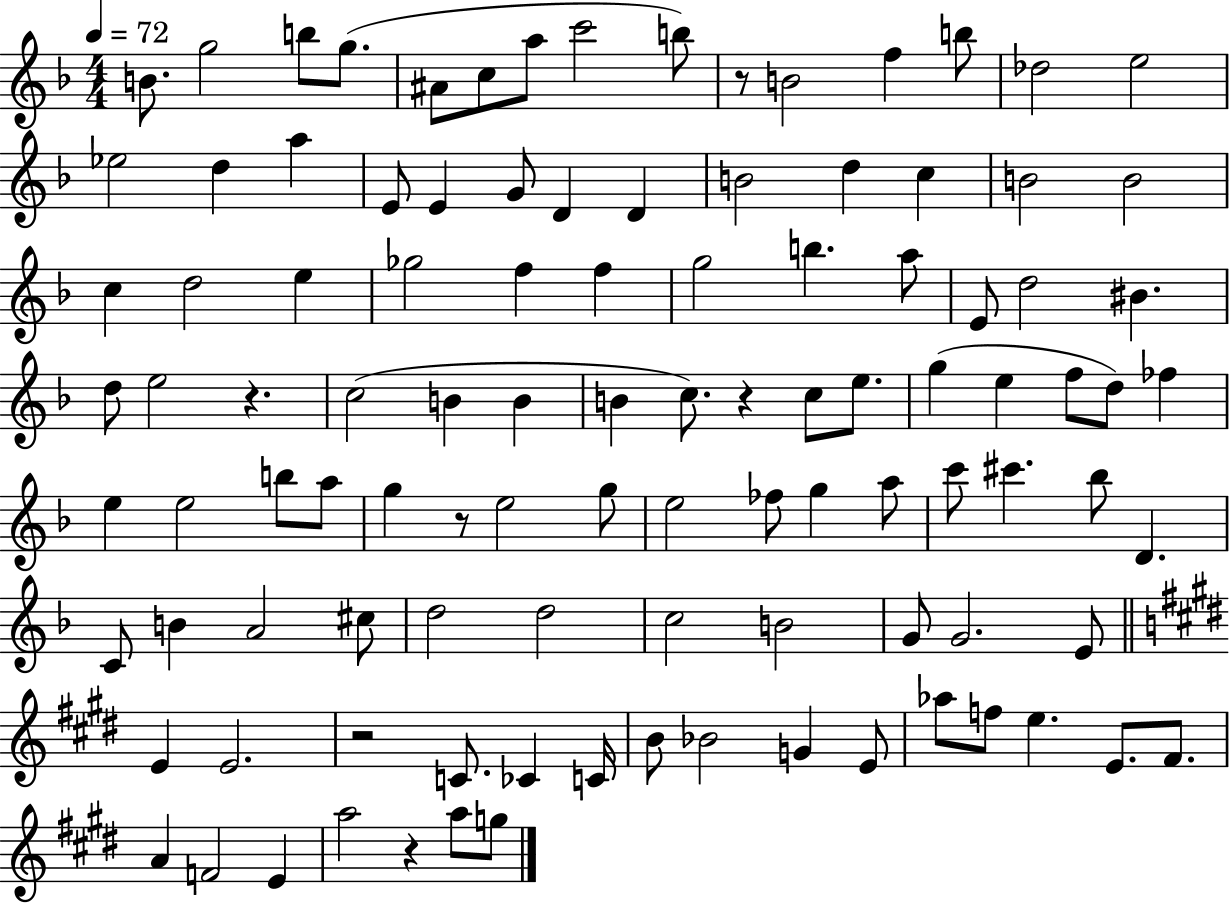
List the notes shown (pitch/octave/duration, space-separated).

B4/e. G5/h B5/e G5/e. A#4/e C5/e A5/e C6/h B5/e R/e B4/h F5/q B5/e Db5/h E5/h Eb5/h D5/q A5/q E4/e E4/q G4/e D4/q D4/q B4/h D5/q C5/q B4/h B4/h C5/q D5/h E5/q Gb5/h F5/q F5/q G5/h B5/q. A5/e E4/e D5/h B#4/q. D5/e E5/h R/q. C5/h B4/q B4/q B4/q C5/e. R/q C5/e E5/e. G5/q E5/q F5/e D5/e Fb5/q E5/q E5/h B5/e A5/e G5/q R/e E5/h G5/e E5/h Fb5/e G5/q A5/e C6/e C#6/q. Bb5/e D4/q. C4/e B4/q A4/h C#5/e D5/h D5/h C5/h B4/h G4/e G4/h. E4/e E4/q E4/h. R/h C4/e. Cb4/q C4/s B4/e Bb4/h G4/q E4/e Ab5/e F5/e E5/q. E4/e. F#4/e. A4/q F4/h E4/q A5/h R/q A5/e G5/e